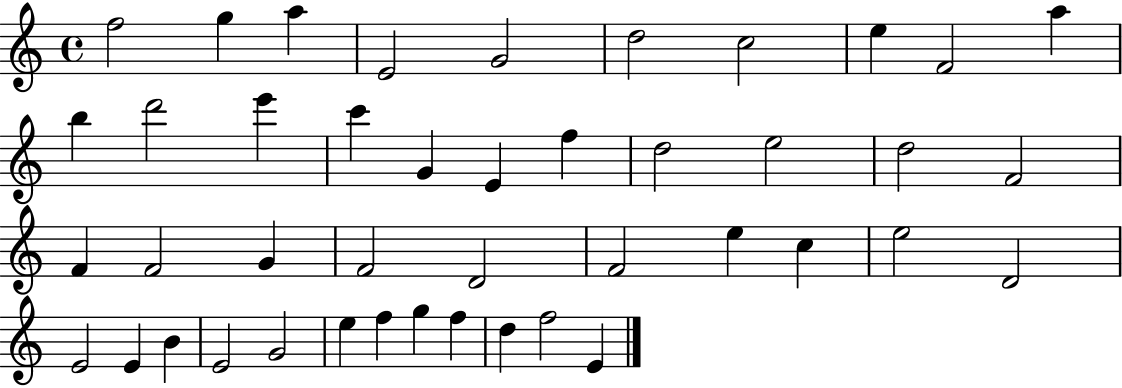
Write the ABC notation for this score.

X:1
T:
M:C
L:1/8
K:C
f4 g2 a2 | E4 G4 | d4 c4 | e2 F4 a2 |
b2 d'4 e'2 | c'2 G2 E2 f2 | d4 e4 | d4 F4 |
F2 F4 G2 | F4 D4 | F4 e2 c2 | e4 D4 |
E4 E2 B2 | E4 G4 | e2 f2 g2 f2 | d2 f4 E2 |]